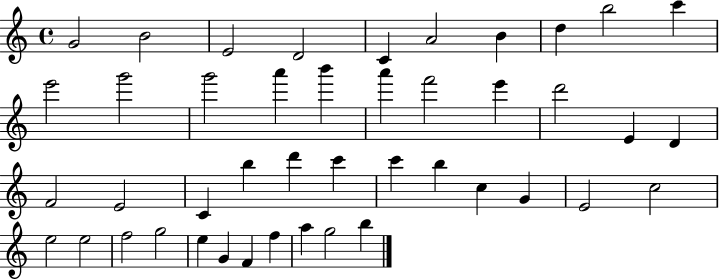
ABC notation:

X:1
T:
M:C
L:1/8
K:C
G4 B4 | E4 D4 | C2 A4 B2 | d2 b4 c'2 |
e'4 g'4 | g'4 a'2 b'2 | a'2 f'4 e'2 | d'4 E2 D2 |
F4 E4 | C2 b2 d'2 c'2 | c'2 b2 c2 G2 | E4 c4 |
e4 e4 | f4 g4 | e2 G2 F2 f2 | a2 g4 b2 |]